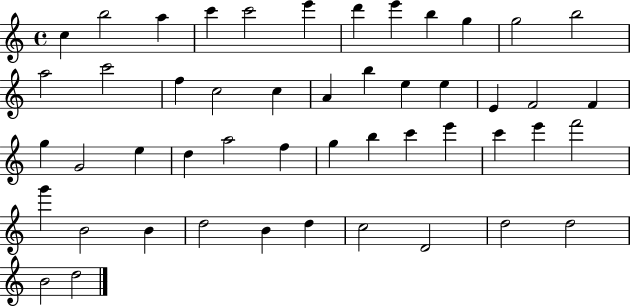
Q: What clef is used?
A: treble